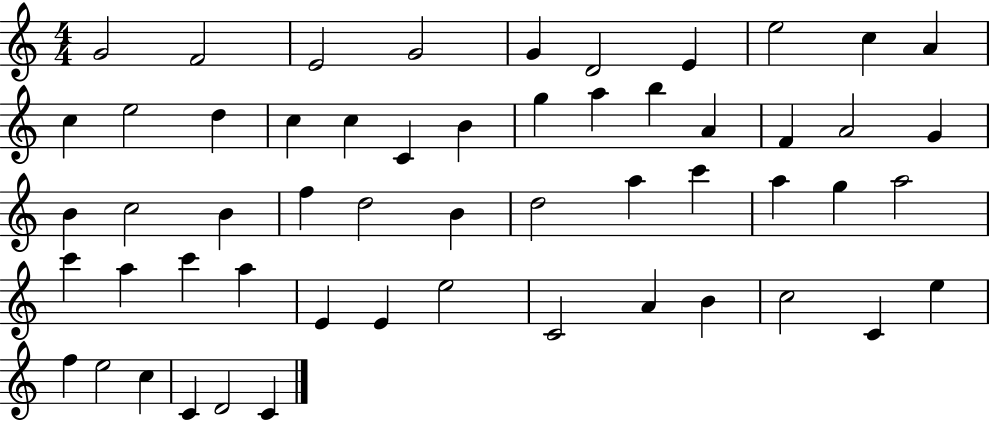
{
  \clef treble
  \numericTimeSignature
  \time 4/4
  \key c \major
  g'2 f'2 | e'2 g'2 | g'4 d'2 e'4 | e''2 c''4 a'4 | \break c''4 e''2 d''4 | c''4 c''4 c'4 b'4 | g''4 a''4 b''4 a'4 | f'4 a'2 g'4 | \break b'4 c''2 b'4 | f''4 d''2 b'4 | d''2 a''4 c'''4 | a''4 g''4 a''2 | \break c'''4 a''4 c'''4 a''4 | e'4 e'4 e''2 | c'2 a'4 b'4 | c''2 c'4 e''4 | \break f''4 e''2 c''4 | c'4 d'2 c'4 | \bar "|."
}